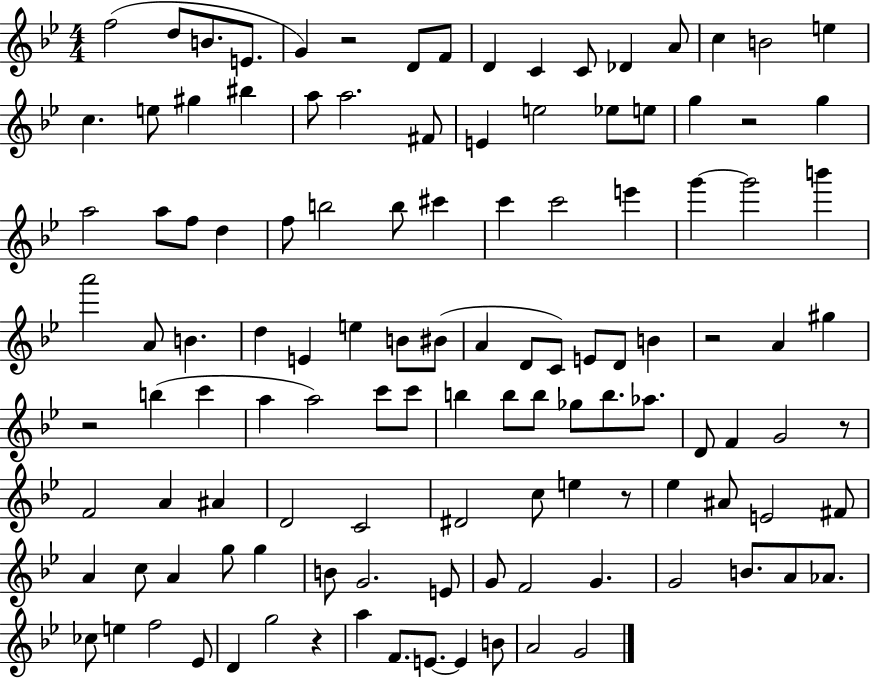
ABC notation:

X:1
T:
M:4/4
L:1/8
K:Bb
(f4 d =B3/2 =E3/2 | G2) z4 D F | D2 C2 C _D2 A | c2 =B4 =e2 |
c3 =e ^g2 ^b2 | a a6 ^F | =E2 =e4 _e =e | g2 z4 g2 |
a4 a f d2 | f =b4 =b ^c'2 | c'2 c'4 =e'2 | g'2- g'4 =b'2 |
a'4 A =B3 | d2 =E2 =e2 =B (^B | A2 D C) =E D =B2 | z4 A2 ^g2 |
z4 (=b2 c'2 | a2 a4) c' c' | =b2 =b =b _g =b3/2 _a3/2 | D F2 G4 z |
F4 A2 ^A2 | D4 C4 | ^D4 c =e2 z | e2 ^A =E4 ^F |
A2 c A2 g g2 | =B G6 =E | G F4 G3 | G4 =B3/2 A _A3/2 |
_c =e2 f4 _E | D2 g4 z2 | a2 F3/2 =E3/2- =E2 =B | A4 G4 |]